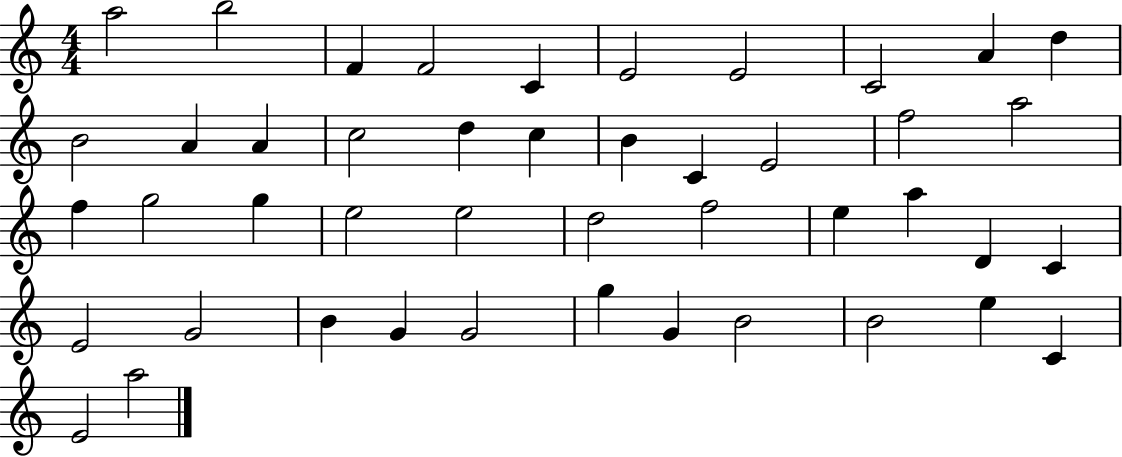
A5/h B5/h F4/q F4/h C4/q E4/h E4/h C4/h A4/q D5/q B4/h A4/q A4/q C5/h D5/q C5/q B4/q C4/q E4/h F5/h A5/h F5/q G5/h G5/q E5/h E5/h D5/h F5/h E5/q A5/q D4/q C4/q E4/h G4/h B4/q G4/q G4/h G5/q G4/q B4/h B4/h E5/q C4/q E4/h A5/h